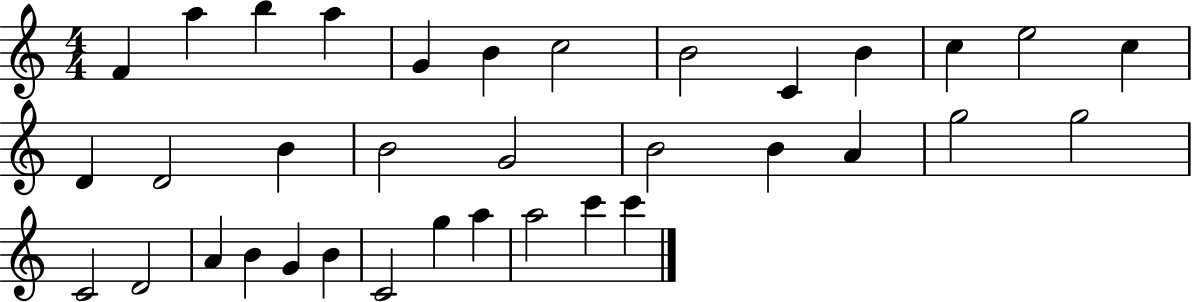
{
  \clef treble
  \numericTimeSignature
  \time 4/4
  \key c \major
  f'4 a''4 b''4 a''4 | g'4 b'4 c''2 | b'2 c'4 b'4 | c''4 e''2 c''4 | \break d'4 d'2 b'4 | b'2 g'2 | b'2 b'4 a'4 | g''2 g''2 | \break c'2 d'2 | a'4 b'4 g'4 b'4 | c'2 g''4 a''4 | a''2 c'''4 c'''4 | \break \bar "|."
}